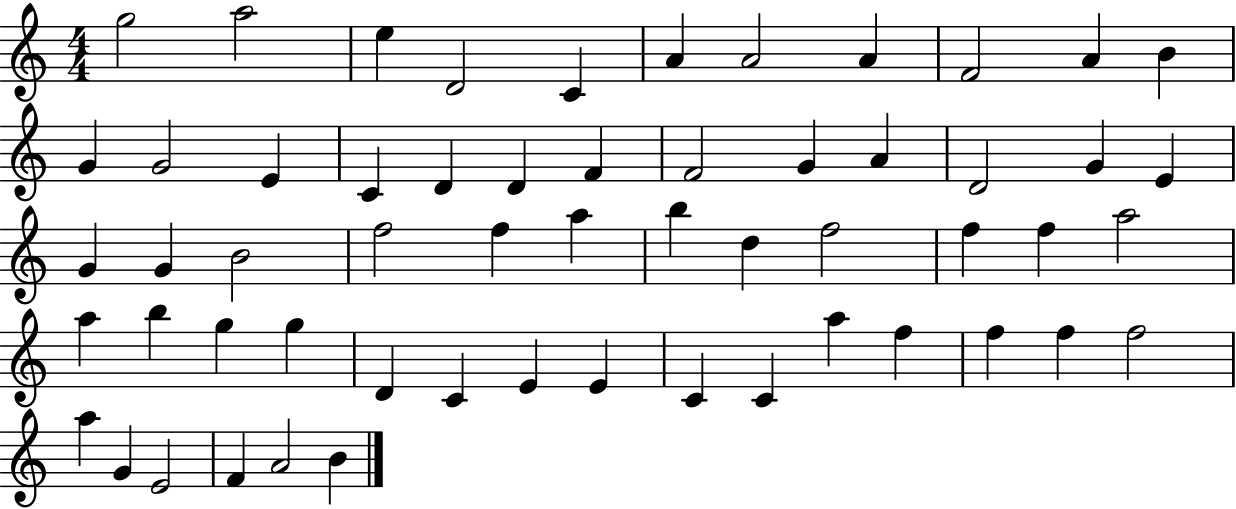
X:1
T:
M:4/4
L:1/8
K:C
g4 a4 | e2 D4 C2 | A2 A4 A2 | F4 A2 B2 |
G2 G4 E2 | C2 D2 D2 F2 | F4 G2 A2 | D4 G2 E2 |
G2 G2 B4 | f4 f2 a2 | b2 d2 f4 | f2 f2 a4 |
a2 b2 g2 g2 | D2 C2 E2 E2 | C2 C2 a2 f2 | f2 f2 f4 |
a2 G2 E4 | F2 A4 B2 |]